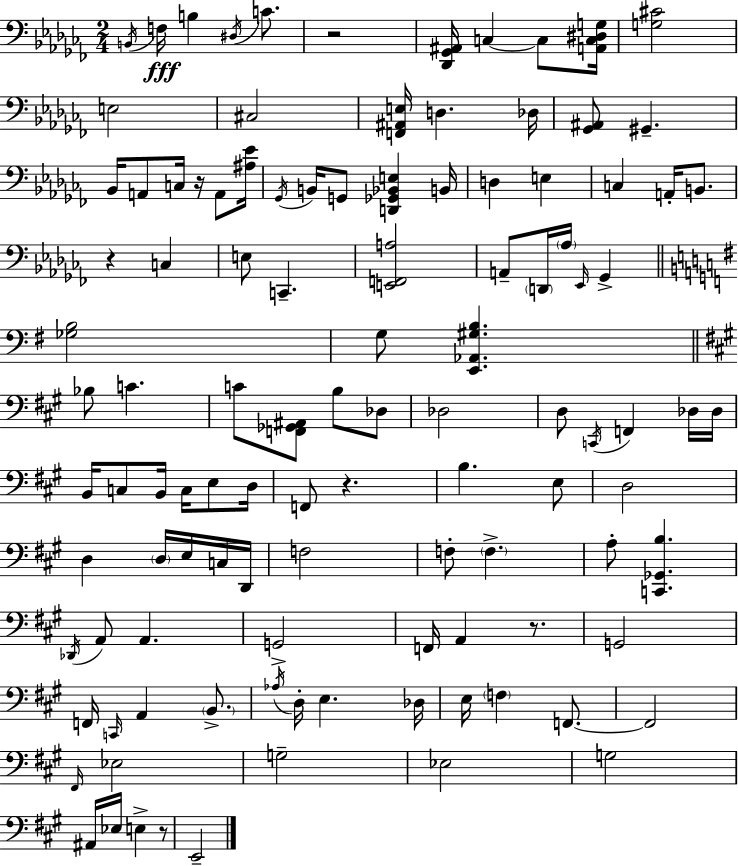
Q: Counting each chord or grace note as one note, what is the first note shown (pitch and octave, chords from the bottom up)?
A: B2